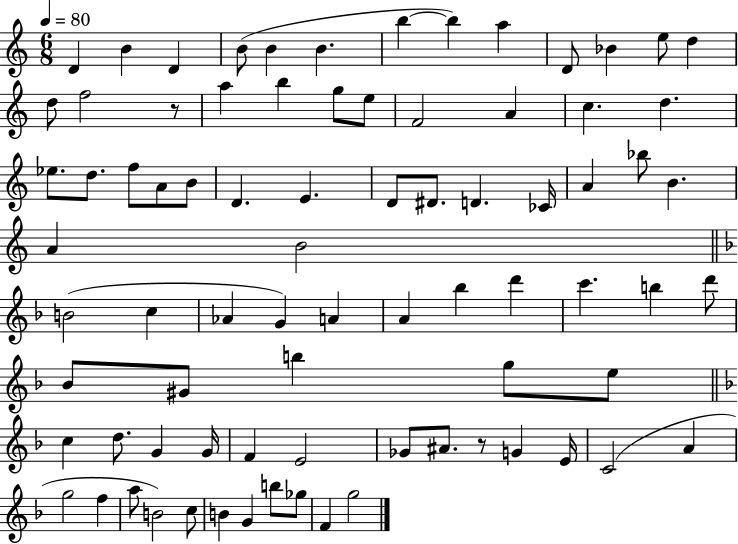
{
  \clef treble
  \numericTimeSignature
  \time 6/8
  \key c \major
  \tempo 4 = 80
  d'4 b'4 d'4 | b'8( b'4 b'4. | b''4~ b''4) a''4 | d'8 bes'4 e''8 d''4 | \break d''8 f''2 r8 | a''4 b''4 g''8 e''8 | f'2 a'4 | c''4. d''4. | \break ees''8. d''8. f''8 a'8 b'8 | d'4. e'4. | d'8 dis'8. d'4. ces'16 | a'4 bes''8 b'4. | \break a'4 b'2 | \bar "||" \break \key f \major b'2( c''4 | aes'4 g'4) a'4 | a'4 bes''4 d'''4 | c'''4. b''4 d'''8 | \break bes'8 gis'8 b''4 g''8 e''8 | \bar "||" \break \key f \major c''4 d''8. g'4 g'16 | f'4 e'2 | ges'8 ais'8. r8 g'4 e'16 | c'2( a'4 | \break g''2 f''4 | a''8 b'2) c''8 | b'4 g'4 b''8 ges''8 | f'4 g''2 | \break \bar "|."
}